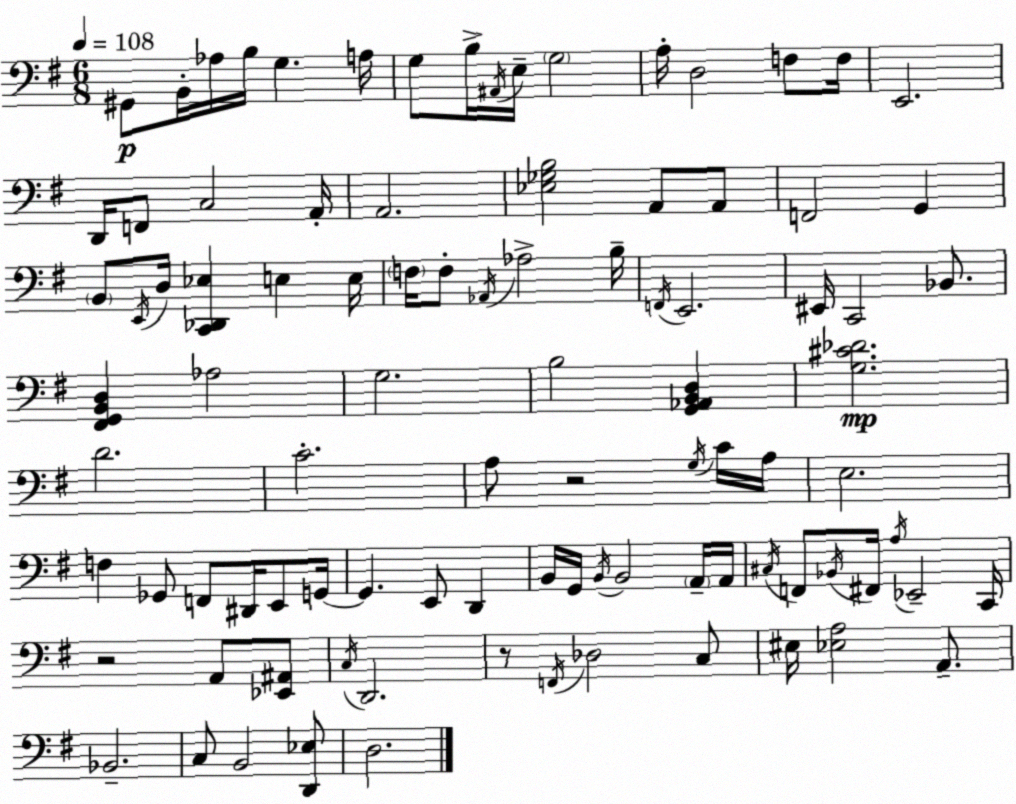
X:1
T:
M:6/8
L:1/8
Q:1/4=108
K:G clef=bass
!p!^G,, .B,,/2 _A,/2 B,/2 =G,3 =A,/2 | G, !accent!B,/2 {/^A,,/2} !tenuto!E,/2 G,4 | .A,/2 D,4 =F, =F,/2 | E,,6 |
D,,/2 =F,, C,4 .A,,/2 | A,,6 | [_E,_G,B,]4 A,, A,, | =F,,4 G,,2 |
B,, {/E,,/2} D,/2 [C,,_D,,_E,]2 =E,2 =E,/2 | =F,/2 .=F, {/_A,,/2} !accent!_A,4 !tenuto!B,/2 | {/=F,,/2} E,,6 | ^E,,/2 C,,4 _B,,3/2 |
[F,,G,,B,,D,]2 _A,4 | G,6 | B,4 [G,,_A,,B,,D,]2 | !mp![G,^C_D]6 |
D6 | .C6 | A, z4 {/G,/2} C/2 A,/2 | E,6 |
=F,2 _G,, =F,, ^D,,/2 E,, =G,,/2- | G,,3 E,, D,,2 | B,,/2 G,,/2 {/B,,/2} B,,4 !tenuto!A,,/2 A,,/2 | {/^C,/2} =F,, {/_B,,/2} ^F,,/2 {/A,/2} !tenuto!_E,,4 =C,,/2 |
z4 A,, [_E,,^A,,] | {/C,/2} D,,6 | z {/=F,,/2} _D,4 C, | ^E,/2 [_E,A,]4 !tenuto!A,,3/2 |
!tenuto!_B,,6 | C, B,,4 [D,,_E,] | D,6 |]